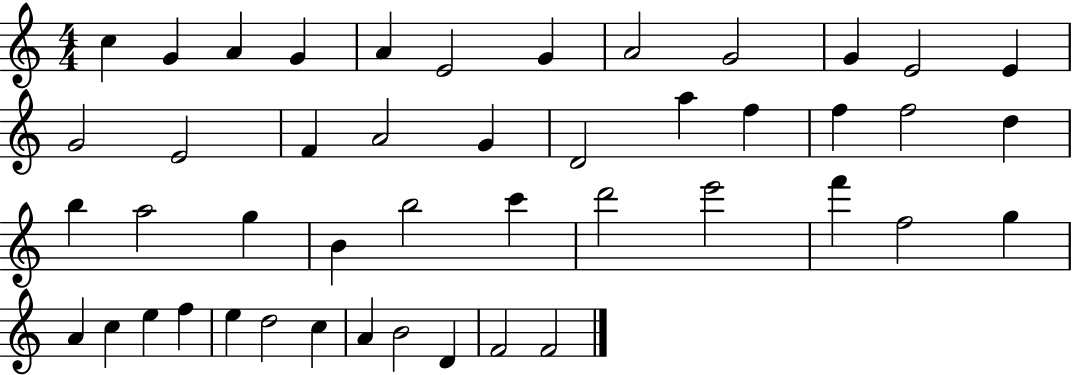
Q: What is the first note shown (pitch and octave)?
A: C5